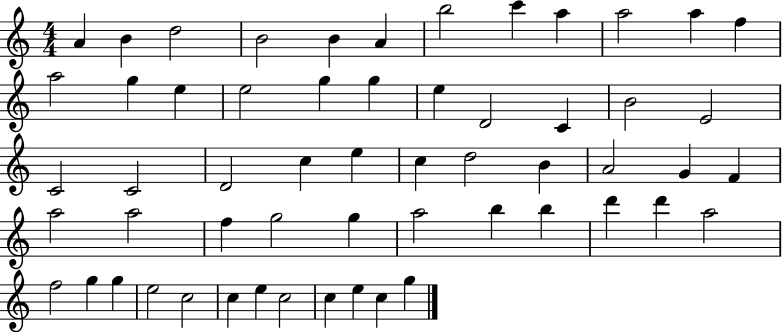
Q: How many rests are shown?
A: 0